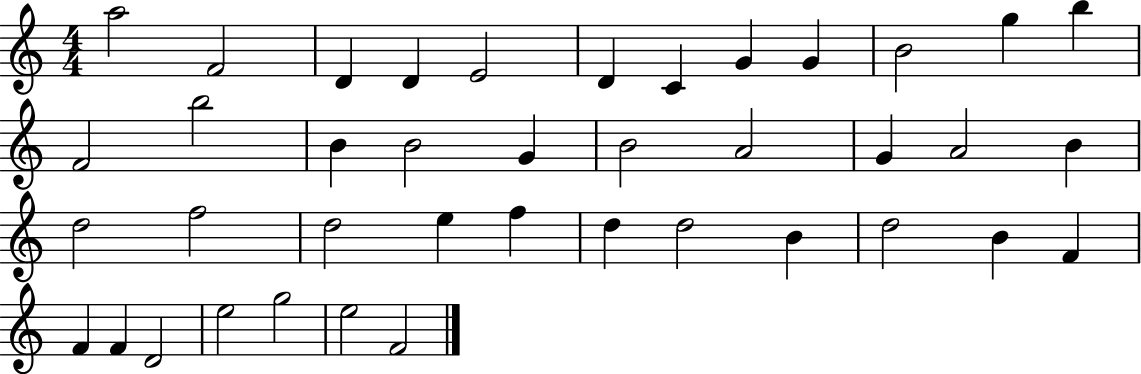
X:1
T:
M:4/4
L:1/8
K:C
a4 F4 | D2 D2 E4 | D2 C2 G2 G2 | B4 g2 b2 |
F4 b4 | B2 B4 G2 | B4 A4 | G2 A4 B2 |
d4 f4 | d4 e2 f2 | d2 d4 B2 | d4 B2 F2 |
F2 F2 D4 | e4 g4 | e4 F4 |]